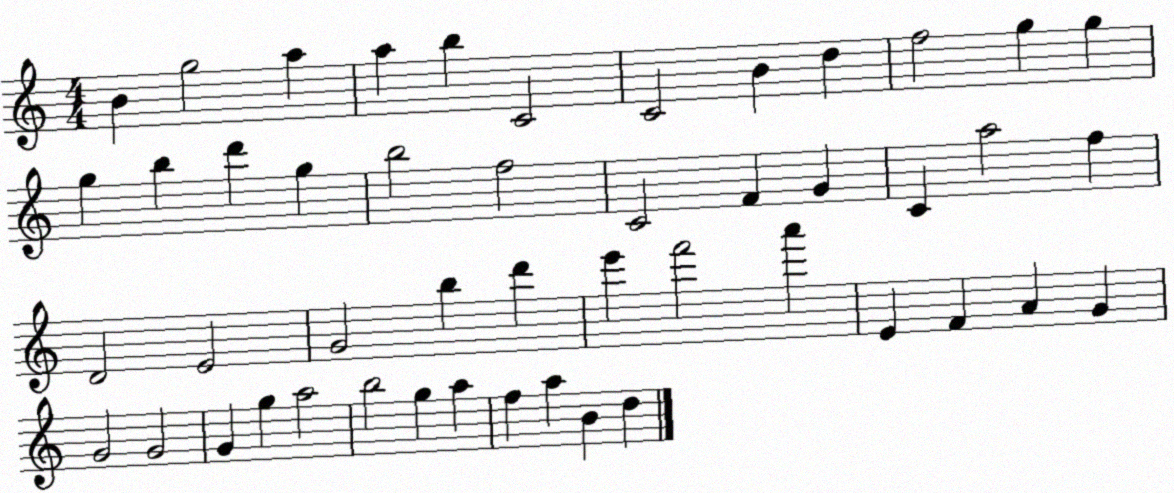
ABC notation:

X:1
T:
M:4/4
L:1/8
K:C
B2 g4 a2 | a2 b2 C4 | C4 B2 d2 | f4 g2 g2 |
g2 b2 d'2 g2 | b4 f4 | C4 F2 G2 | C2 a4 f2 |
D4 E4 | G4 b2 d'2 | e'2 f'4 a'2 | E2 F2 A2 G2 |
G4 G4 | G2 g2 a4 | b4 g2 a2 | f2 a2 B2 d2 |]